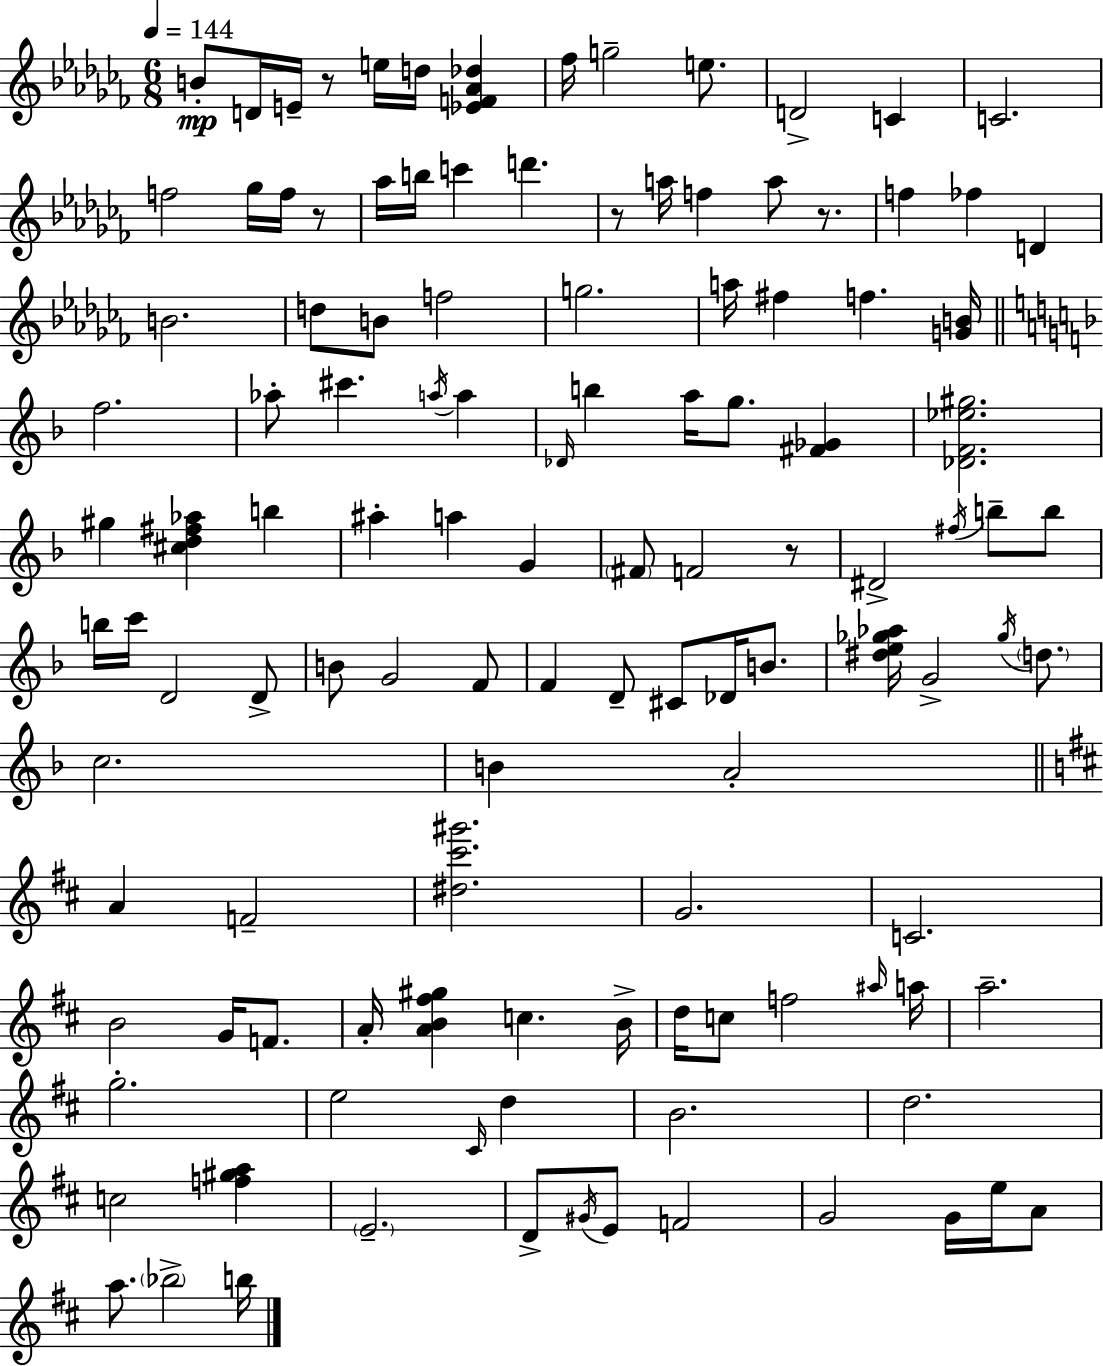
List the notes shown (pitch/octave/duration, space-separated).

B4/e D4/s E4/s R/e E5/s D5/s [Eb4,F4,Ab4,Db5]/q Fb5/s G5/h E5/e. D4/h C4/q C4/h. F5/h Gb5/s F5/s R/e Ab5/s B5/s C6/q D6/q. R/e A5/s F5/q A5/e R/e. F5/q Fb5/q D4/q B4/h. D5/e B4/e F5/h G5/h. A5/s F#5/q F5/q. [G4,B4]/s F5/h. Ab5/e C#6/q. {A5/s} A5/q {Db4/s} B5/q A5/s G5/e. [F#4,Gb4]/q [Db4,F4,Eb5,G#5]/h. G#5/q [C#5,D5,F#5,Ab5]/q B5/q A#5/q A5/q G4/q F#4/e F4/h R/e D#4/h {F#5/s} B5/e B5/e B5/s C6/s D4/h D4/e B4/e G4/h F4/e F4/q D4/e C#4/e Db4/s B4/e. [D#5,E5,Gb5,Ab5]/s G4/h {Gb5/s} D5/e. C5/h. B4/q A4/h A4/q F4/h [D#5,C#6,G#6]/h. G4/h. C4/h. B4/h G4/s F4/e. A4/s [A4,B4,F#5,G#5]/q C5/q. B4/s D5/s C5/e F5/h {A#5/s} A5/s A5/h. G5/h. E5/h {C#4/s} D5/q B4/h. D5/h. C5/h [F5,G#5,A5]/q E4/h. D4/e {G#4/s} E4/e F4/h G4/h G4/s E5/s A4/e A5/e. Bb5/h B5/s